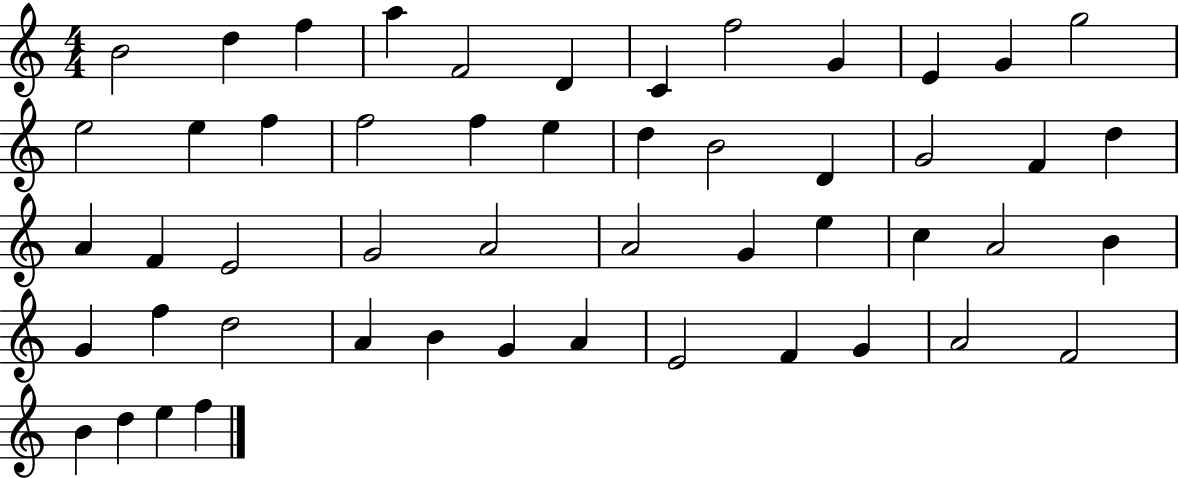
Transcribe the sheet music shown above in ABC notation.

X:1
T:
M:4/4
L:1/8
K:C
B4 d2 f2 | a2 F4 D2 | C2 f4 G2 | E2 G2 g4 |
e4 e2 f2 | f4 f2 e2 | d2 B4 D2 | G4 F2 d2 |
A2 F2 E4 | G4 A4 | A4 G2 e2 | c2 A4 B2 |
G2 f2 d4 | A2 B2 G2 A2 | E4 F2 G2 | A4 F4 |
B2 d2 e2 f2 |]